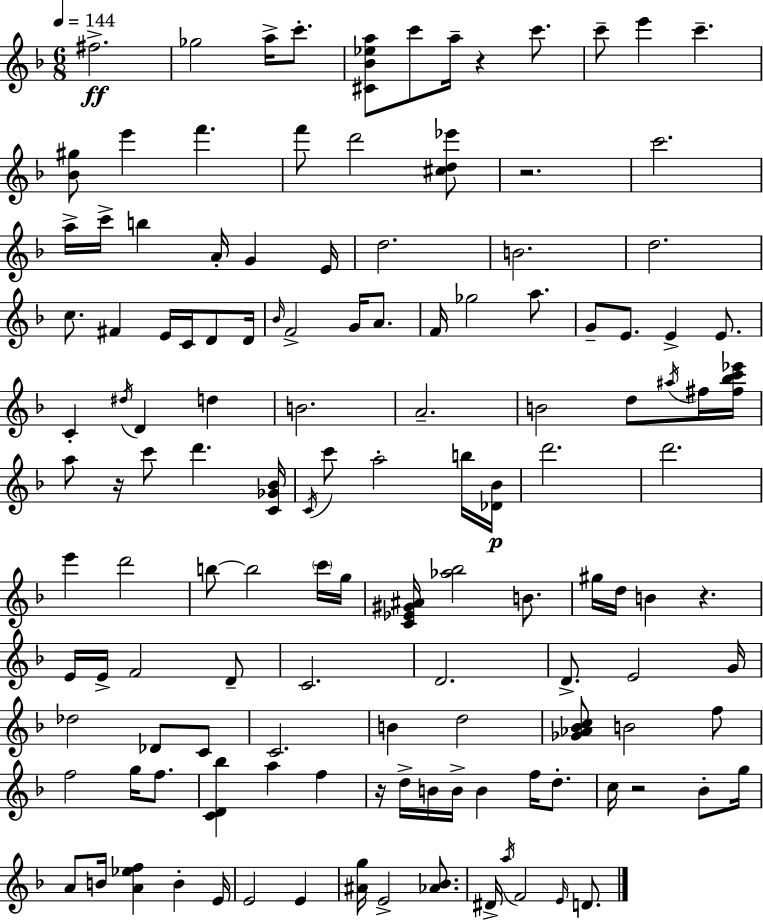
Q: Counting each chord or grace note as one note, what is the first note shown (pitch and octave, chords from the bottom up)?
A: F#5